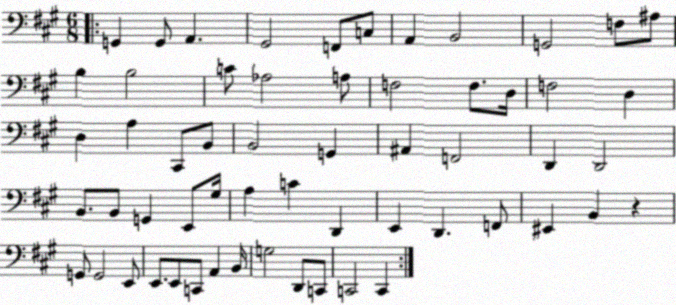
X:1
T:
M:6/8
L:1/8
K:A clef=bass
|: =G,,2 =G,, A,,3 | G,,4 =F,, =C, | A,,2 B,,4 | =G,,4 =F, ^A, |
B,2 B,4 | =C _A,4 =A, | =F,4 =F,3/2 D,/2 | =F,4 D,2 |
D,2 A,2 C,, B,, | B,,4 =G,,2 | ^A,,2 =F,,4 | D,,2 D,,4 |
B,,3/2 B,, =G,,2 E,, ^G,/2 | A,2 =C2 D,,2 | E,,2 D,,3 =F,, | ^E,,2 B,,2 z2 |
=G,, =G,,4 E,, | E,,3/2 E,, =C,, A,,2 B,,/2 | =G,4 D,, =C,, | =C,,4 =C,,2 :|